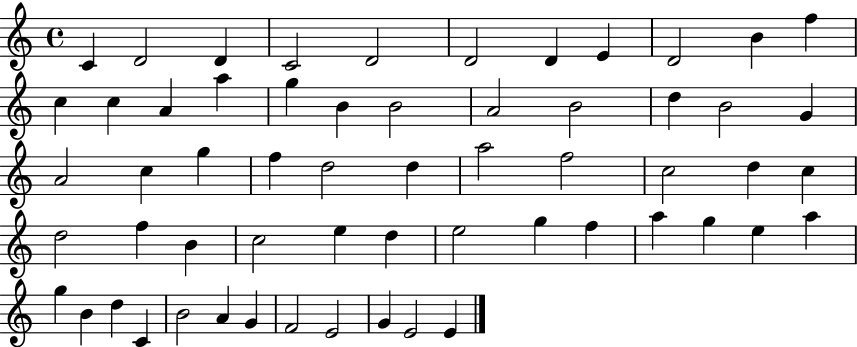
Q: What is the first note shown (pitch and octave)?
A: C4